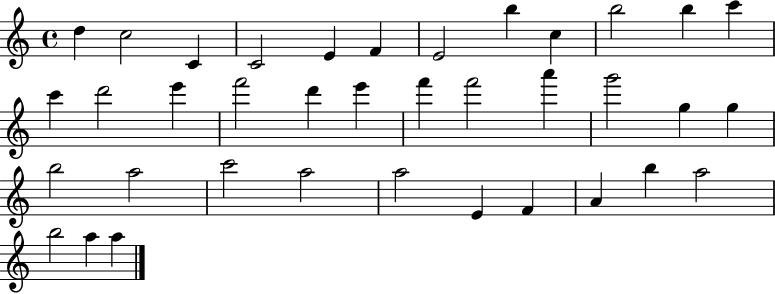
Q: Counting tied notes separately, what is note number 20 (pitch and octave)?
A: F6